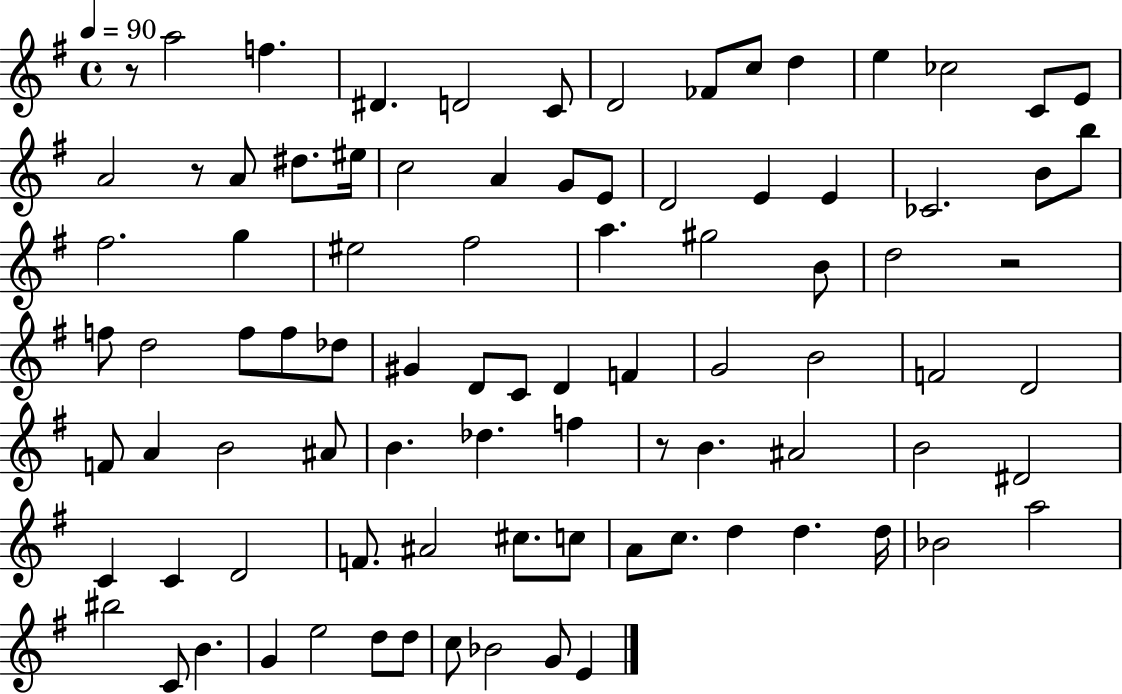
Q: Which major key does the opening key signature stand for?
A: G major